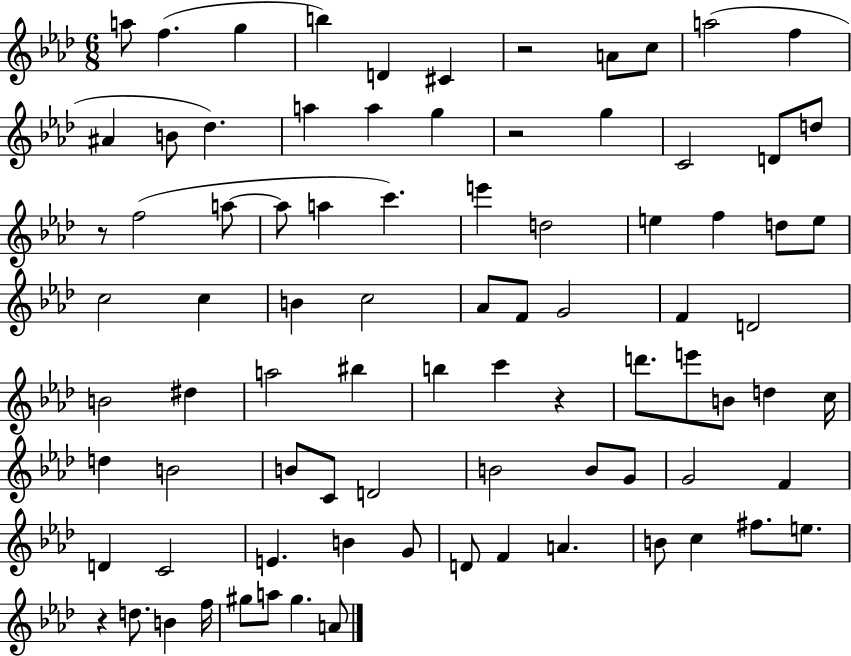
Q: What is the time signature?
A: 6/8